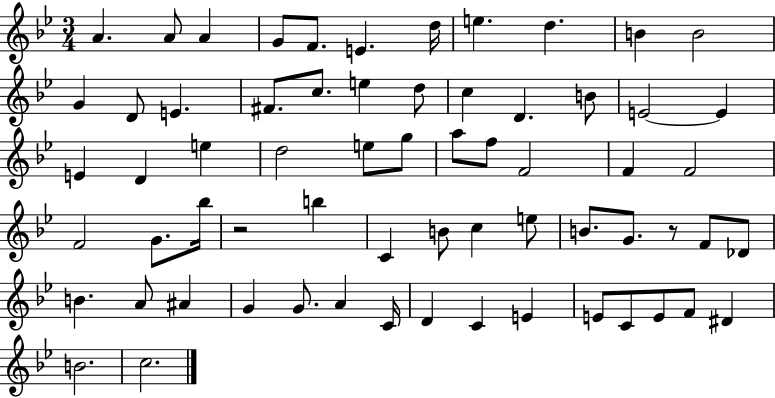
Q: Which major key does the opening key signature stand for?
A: Bb major